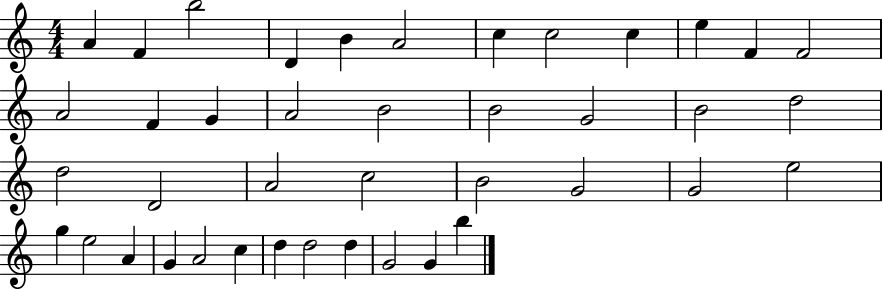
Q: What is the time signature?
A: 4/4